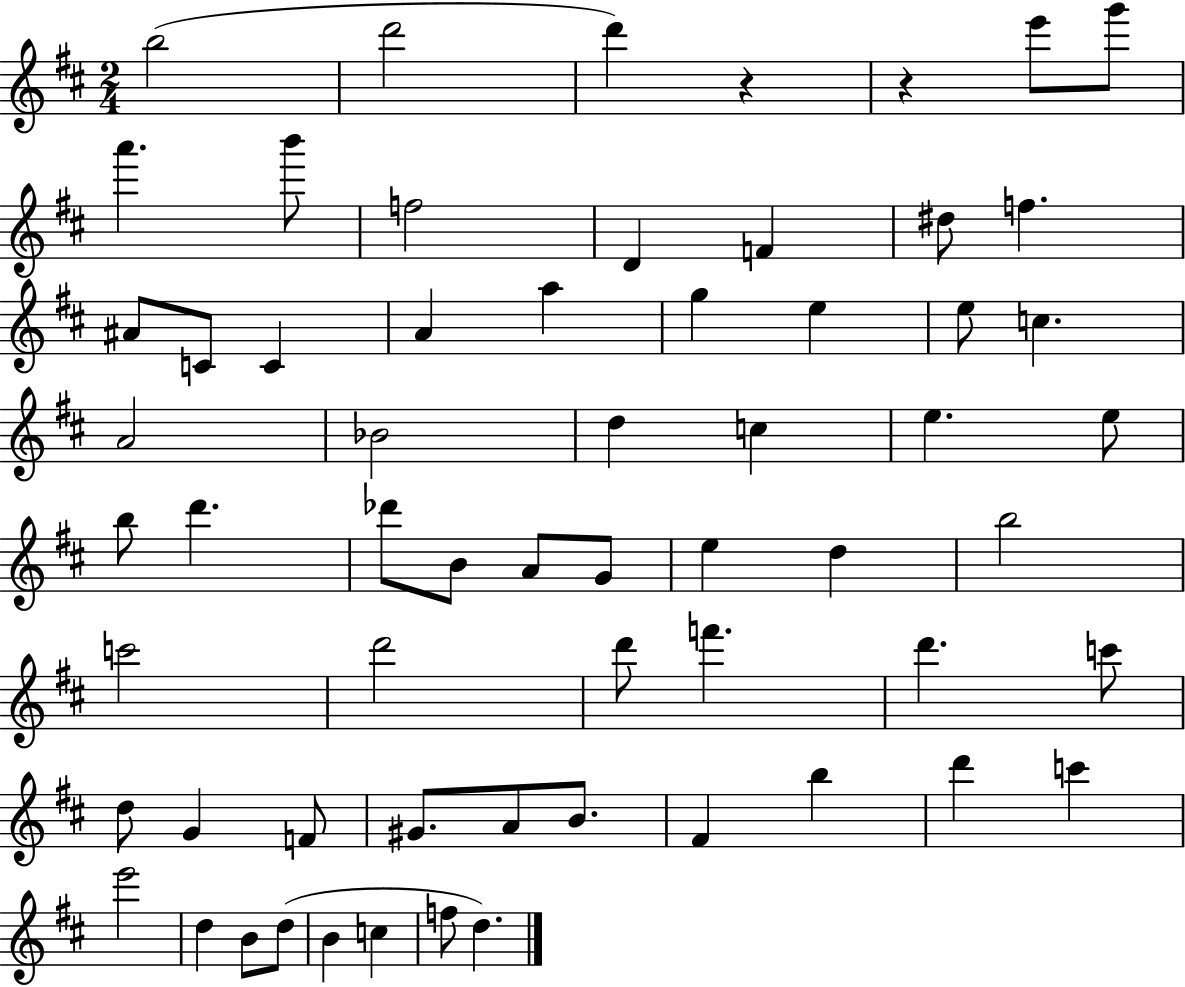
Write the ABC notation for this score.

X:1
T:
M:2/4
L:1/8
K:D
(b4 | d'4 | d'2) z2 | z2 e' g' |
a'3 b' | =f4 | D2 =F2 | ^d =f3 |
^A =C =C2 | A2 a2 | g2 e2 | e =c3 |
A4 | _B4 | d2 =c2 | e3 e |
b d'3 | _d' B A G | e2 d2 | b4 |
=c'4 | d'4 | d' =f'3 | d'3 =c' |
d G2 =F | ^G3/2 A B3/2 | F2 b2 | d'2 =c'2 |
e'4 | d2 B (d | B2 =c2 | =f d3) |]